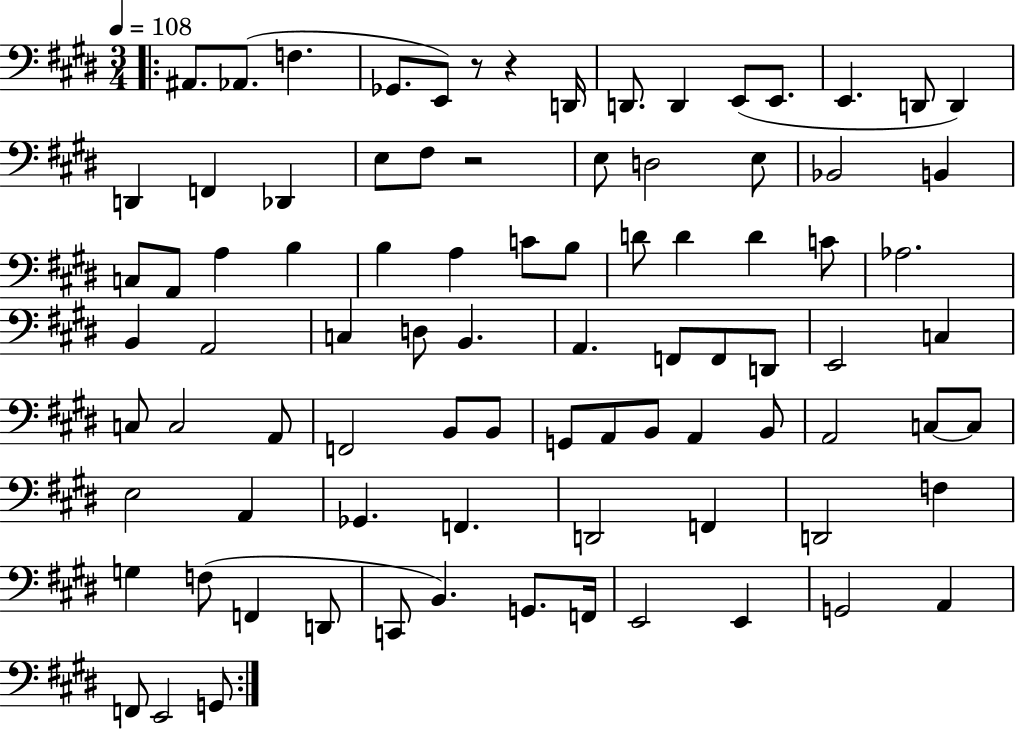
X:1
T:
M:3/4
L:1/8
Q:1/4=108
K:E clef=bass
|: ^A,,3/2 (_A,,3/2 =F,3 | _G,,3/2 E,,) z z2 =D,,/2 | =D,,3/2 =D,,2 (E,, E,,3/2 | E,,3 =D,, =D,,2) |
=D,,2 =F,,2 _D,,2 | E, F, z4 | E, =D,4 E, | _B,,4 =B,,2 |
=C, A,, A,2 B,2 | B,2 A,2 =C B, | =D =D2 =D2 =C | _A,6 |
B,,2 A,,4 | =C,2 =D, B,,3 | A,,3 =F,, =F,, =D,, | E,,4 =C,2 |
=C, =C,4 A,, | =F,,4 B,, B,, | =G,, A,, B,, A,,2 B,, | A,,4 =C,- =C, |
E,4 A,,2 | _G,,3 =F,,3 | =D,,4 =F,,2 | =D,,4 =F,2 |
=G,2 (=F, =F,,2 =D,, | =C,, B,,3) =G,,3/2 =F,,/2 | E,,4 E,,2 | =G,,4 A,,2 |
=F,, E,,4 =G,, :|